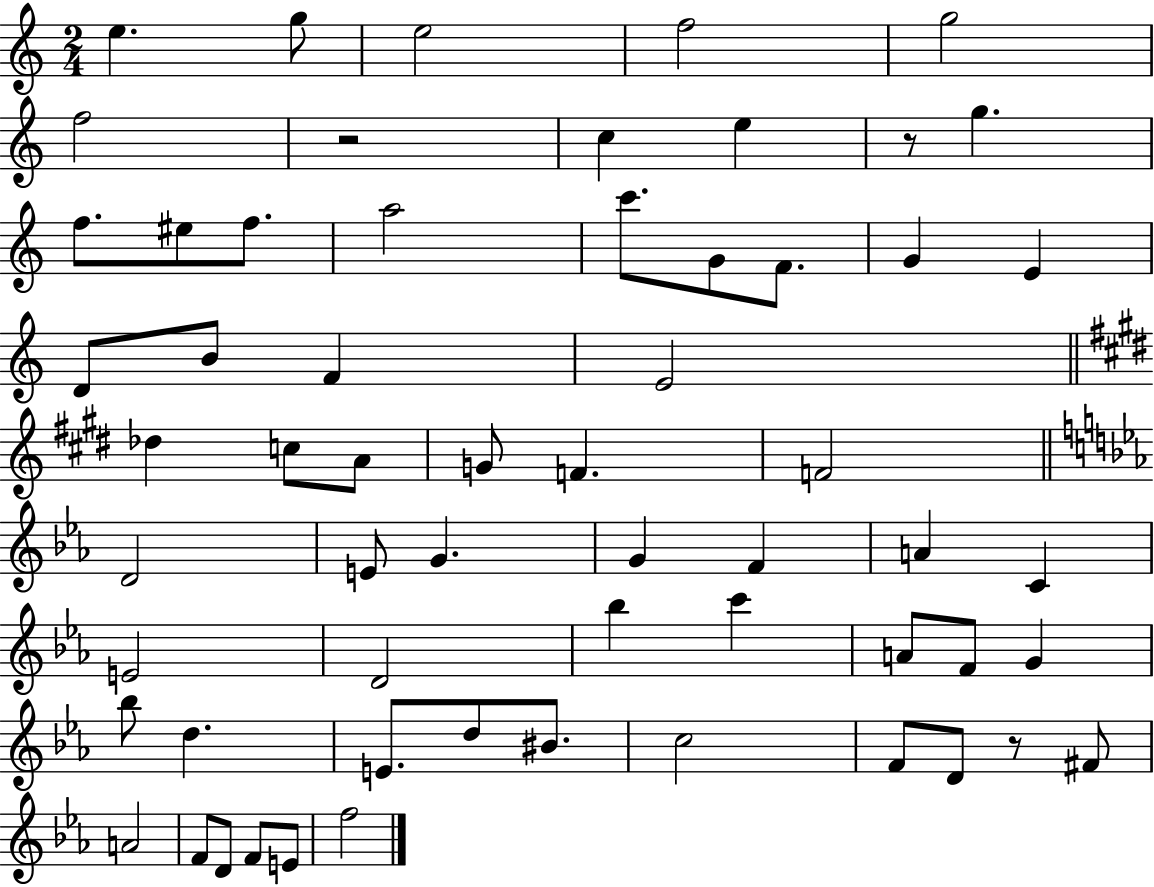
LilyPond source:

{
  \clef treble
  \numericTimeSignature
  \time 2/4
  \key c \major
  e''4. g''8 | e''2 | f''2 | g''2 | \break f''2 | r2 | c''4 e''4 | r8 g''4. | \break f''8. eis''8 f''8. | a''2 | c'''8. g'8 f'8. | g'4 e'4 | \break d'8 b'8 f'4 | e'2 | \bar "||" \break \key e \major des''4 c''8 a'8 | g'8 f'4. | f'2 | \bar "||" \break \key ees \major d'2 | e'8 g'4. | g'4 f'4 | a'4 c'4 | \break e'2 | d'2 | bes''4 c'''4 | a'8 f'8 g'4 | \break bes''8 d''4. | e'8. d''8 bis'8. | c''2 | f'8 d'8 r8 fis'8 | \break a'2 | f'8 d'8 f'8 e'8 | f''2 | \bar "|."
}